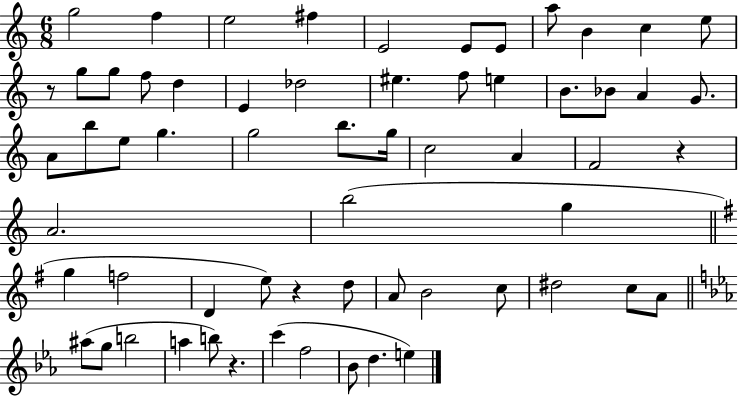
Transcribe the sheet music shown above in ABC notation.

X:1
T:
M:6/8
L:1/8
K:C
g4 f2 | e4 ^f2 | E4 E E | a B2 c2 e |
z g g f d2 | E2 _d4 | ^e3 f =e2 | B3/2 _B A2 G3/2 |
A b e g3 | g4 b3/2 g/2 | c4 A2 | F4 z2 |
A6 | (b4 g2 ||
K:G
g2 =f4 | D2 e) z2 d | A B4 c | ^d4 c A ||
K:Eb
(^a g =b4 | =a2 =b) z3 | (c'2 f4 | B d3 =e2) |]